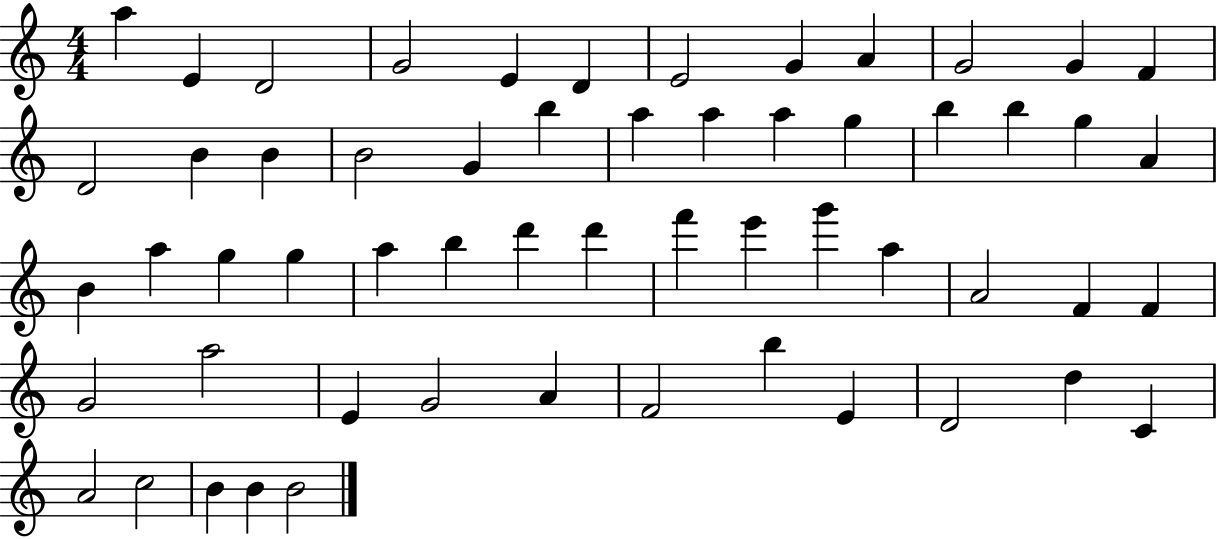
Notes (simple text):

A5/q E4/q D4/h G4/h E4/q D4/q E4/h G4/q A4/q G4/h G4/q F4/q D4/h B4/q B4/q B4/h G4/q B5/q A5/q A5/q A5/q G5/q B5/q B5/q G5/q A4/q B4/q A5/q G5/q G5/q A5/q B5/q D6/q D6/q F6/q E6/q G6/q A5/q A4/h F4/q F4/q G4/h A5/h E4/q G4/h A4/q F4/h B5/q E4/q D4/h D5/q C4/q A4/h C5/h B4/q B4/q B4/h